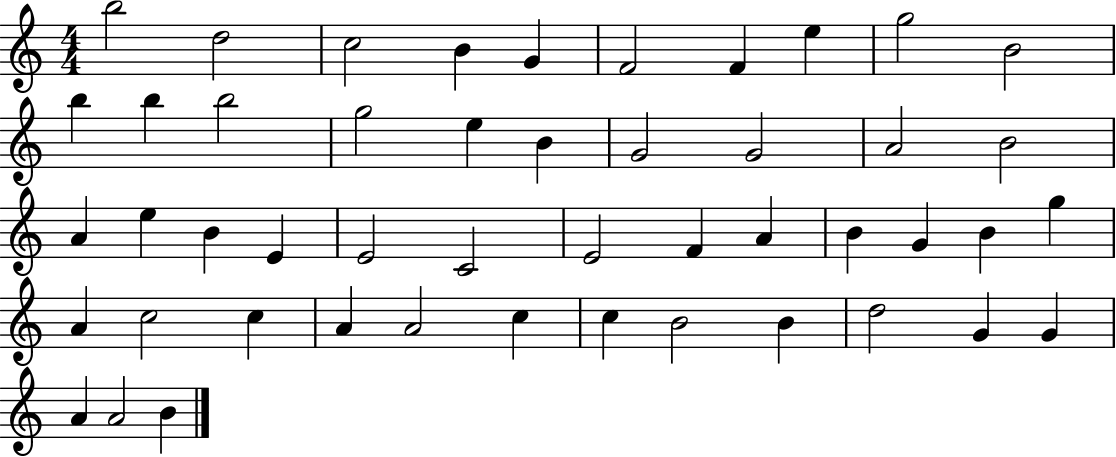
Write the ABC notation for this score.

X:1
T:
M:4/4
L:1/8
K:C
b4 d4 | c4 B2 G2 | F4 F2 e2 | g4 B4 |
b2 b2 b4 | g4 e2 B2 | G4 G4 | A4 B4 |
A2 e2 B2 E2 | E4 C4 | E4 F2 A2 | B2 G2 B2 g2 |
A2 c4 c2 | A2 A4 c2 | c2 B4 B2 | d4 G2 G2 |
A2 A4 B2 |]